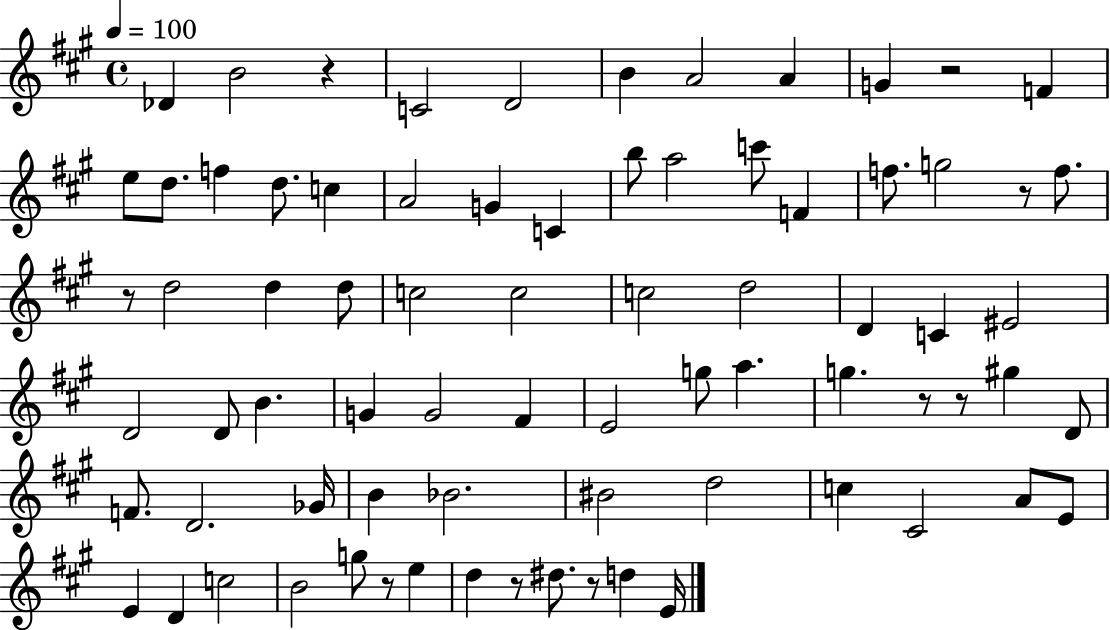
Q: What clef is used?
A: treble